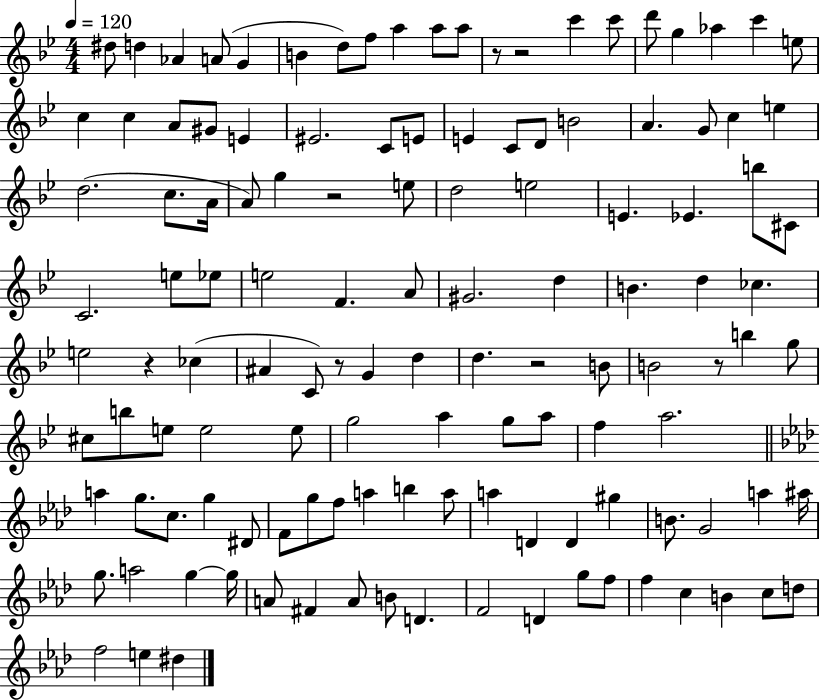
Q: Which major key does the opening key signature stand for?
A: Bb major